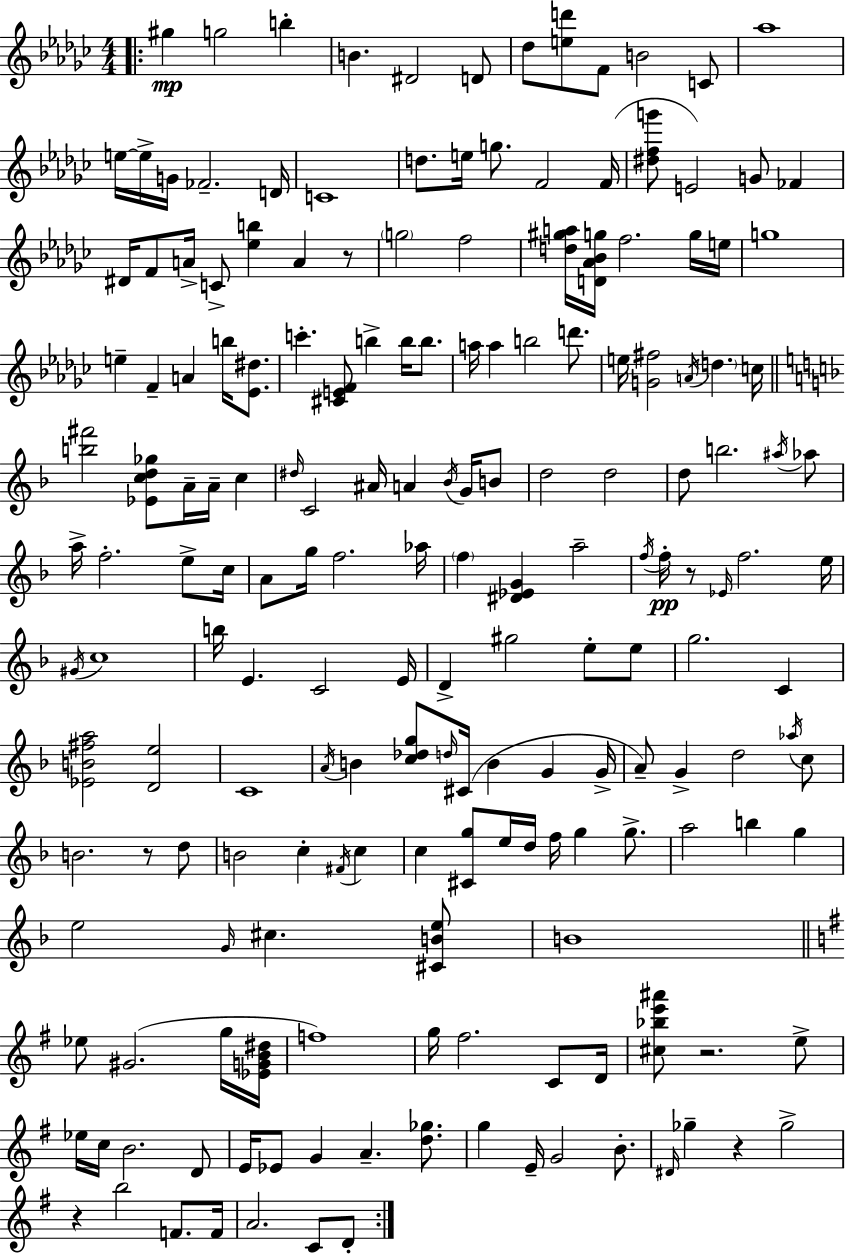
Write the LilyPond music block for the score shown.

{
  \clef treble
  \numericTimeSignature
  \time 4/4
  \key ees \minor
  \repeat volta 2 { \bar ".|:" gis''4\mp g''2 b''4-. | b'4. dis'2 d'8 | des''8 <e'' d'''>8 f'8 b'2 c'8 | aes''1 | \break e''16~ e''16-> g'16 fes'2.-- d'16 | c'1 | d''8. e''16 g''8. f'2 f'16( | <dis'' f'' g'''>8 e'2) g'8 fes'4 | \break dis'16 f'8 a'16-> c'8-> <ees'' b''>4 a'4 r8 | \parenthesize g''2 f''2 | <d'' gis'' a''>16 <d' aes' bes' g''>16 f''2. g''16 e''16 | g''1 | \break e''4-- f'4-- a'4 b''16 <ees' dis''>8. | c'''4.-. <cis' e' f'>8 b''4-> b''16 b''8. | a''16 a''4 b''2 d'''8. | e''16 <g' fis''>2 \acciaccatura { a'16 } \parenthesize d''4. c''16 | \break \bar "||" \break \key d \minor <b'' fis'''>2 <ees' c'' d'' ges''>8 a'16-- a'16-- c''4 | \grace { dis''16 } c'2 ais'16 a'4 \acciaccatura { bes'16 } g'16 b'8 | d''2 d''2 | d''8 b''2. \acciaccatura { ais''16 } aes''8 | \break a''16-> f''2.-. e''8-> c''16 | a'8 g''16 f''2. aes''16 | \parenthesize f''4 <dis' ees' g'>4 a''2-- | \acciaccatura { f''16 } f''16-.\pp r8 \grace { ees'16 } f''2. e''16 | \break \acciaccatura { gis'16 } c''1 | b''16 e'4. c'2 e'16 | d'4-> gis''2 e''8-. e''8 | g''2. c'4 | \break <ees' b' fis'' a''>2 <d' e''>2 | c'1 | \acciaccatura { a'16 } b'4 <c'' des'' g''>8 \grace { d''16 } cis'16( b'4 g'4 g'16-> | a'8--) g'4-> d''2 \acciaccatura { aes''16 } c''8 | \break b'2. r8 d''8 | b'2 c''4-. \acciaccatura { fis'16 } c''4 | c''4 <cis' g''>8 e''16 d''16 f''16 g''4 g''8.-> | a''2 b''4 g''4 | \break e''2 \grace { g'16 } cis''4. <cis' b' e''>8 | b'1 | \bar "||" \break \key g \major ees''8 gis'2.( g''16 <ees' g' b' dis''>16 | f''1) | g''16 fis''2. c'8 d'16 | <cis'' bes'' e''' ais'''>8 r2. e''8-> | \break ees''16 c''16 b'2. d'8 | e'16 ees'8 g'4 a'4.-- <d'' ges''>8. | g''4 e'16-- g'2 b'8.-. | \grace { dis'16 } ges''4-- r4 ges''2-> | \break r4 b''2 f'8. f'16 | a'2. c'8 d'8-. | }
}